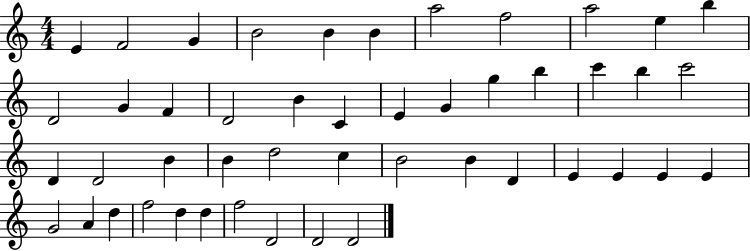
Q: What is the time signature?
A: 4/4